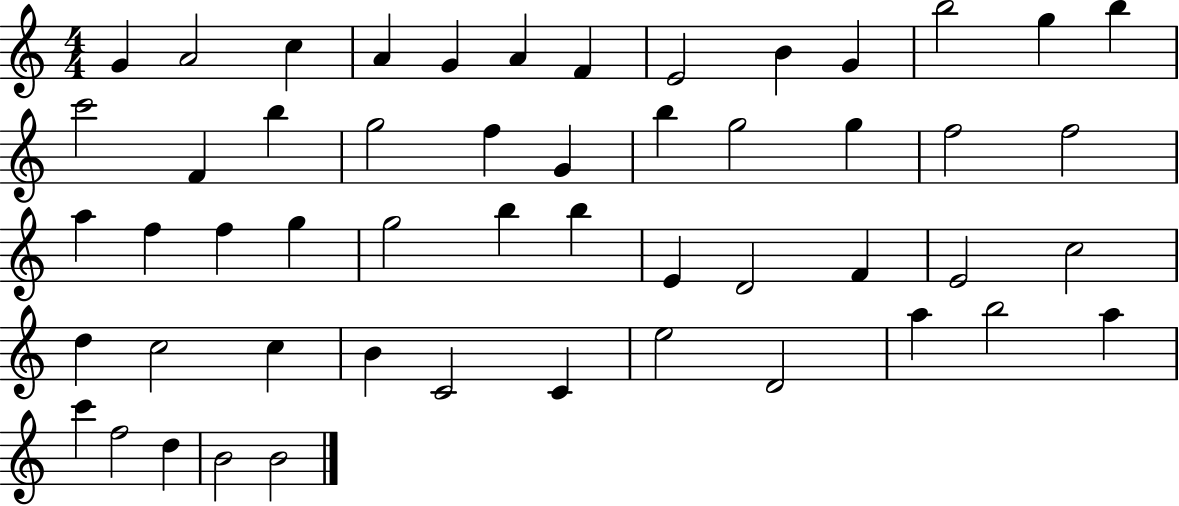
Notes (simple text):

G4/q A4/h C5/q A4/q G4/q A4/q F4/q E4/h B4/q G4/q B5/h G5/q B5/q C6/h F4/q B5/q G5/h F5/q G4/q B5/q G5/h G5/q F5/h F5/h A5/q F5/q F5/q G5/q G5/h B5/q B5/q E4/q D4/h F4/q E4/h C5/h D5/q C5/h C5/q B4/q C4/h C4/q E5/h D4/h A5/q B5/h A5/q C6/q F5/h D5/q B4/h B4/h